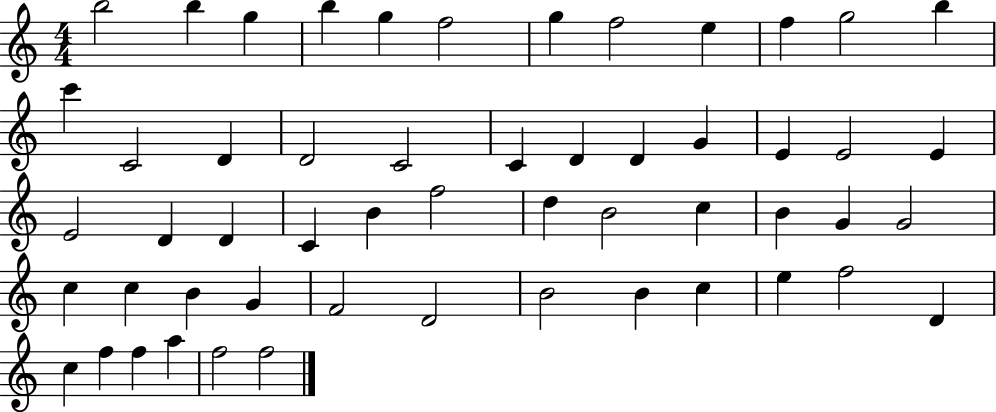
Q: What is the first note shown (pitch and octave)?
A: B5